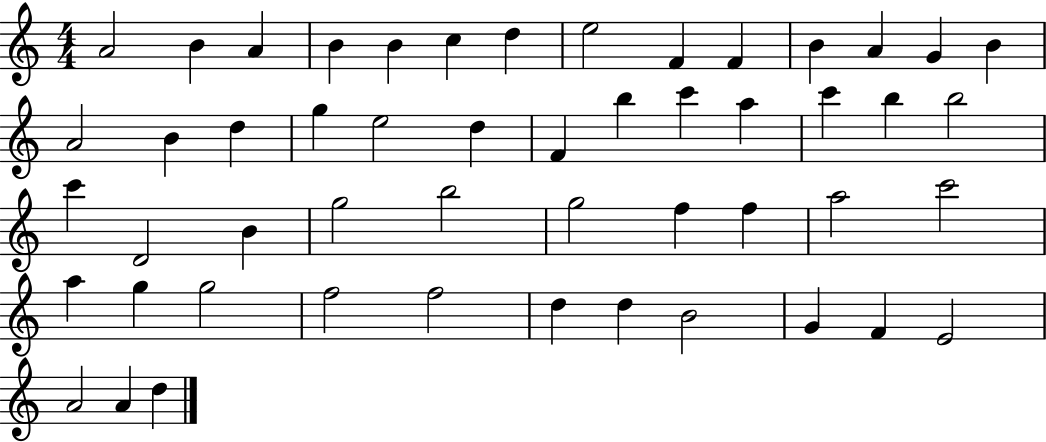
A4/h B4/q A4/q B4/q B4/q C5/q D5/q E5/h F4/q F4/q B4/q A4/q G4/q B4/q A4/h B4/q D5/q G5/q E5/h D5/q F4/q B5/q C6/q A5/q C6/q B5/q B5/h C6/q D4/h B4/q G5/h B5/h G5/h F5/q F5/q A5/h C6/h A5/q G5/q G5/h F5/h F5/h D5/q D5/q B4/h G4/q F4/q E4/h A4/h A4/q D5/q